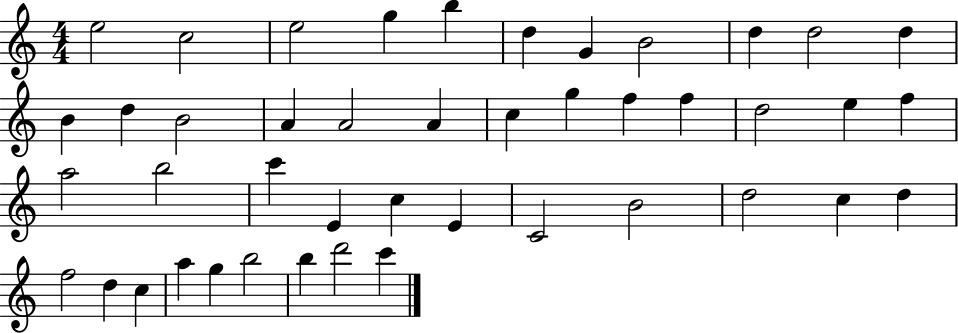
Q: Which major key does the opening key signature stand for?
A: C major